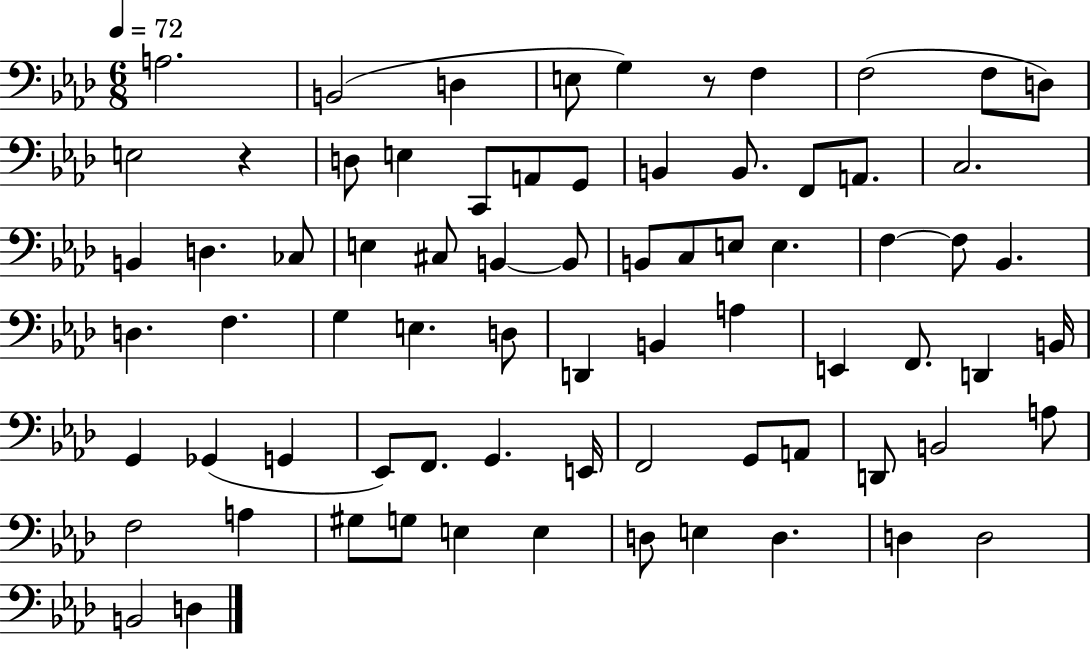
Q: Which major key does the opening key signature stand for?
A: Ab major